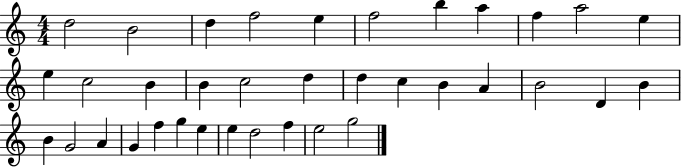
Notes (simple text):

D5/h B4/h D5/q F5/h E5/q F5/h B5/q A5/q F5/q A5/h E5/q E5/q C5/h B4/q B4/q C5/h D5/q D5/q C5/q B4/q A4/q B4/h D4/q B4/q B4/q G4/h A4/q G4/q F5/q G5/q E5/q E5/q D5/h F5/q E5/h G5/h